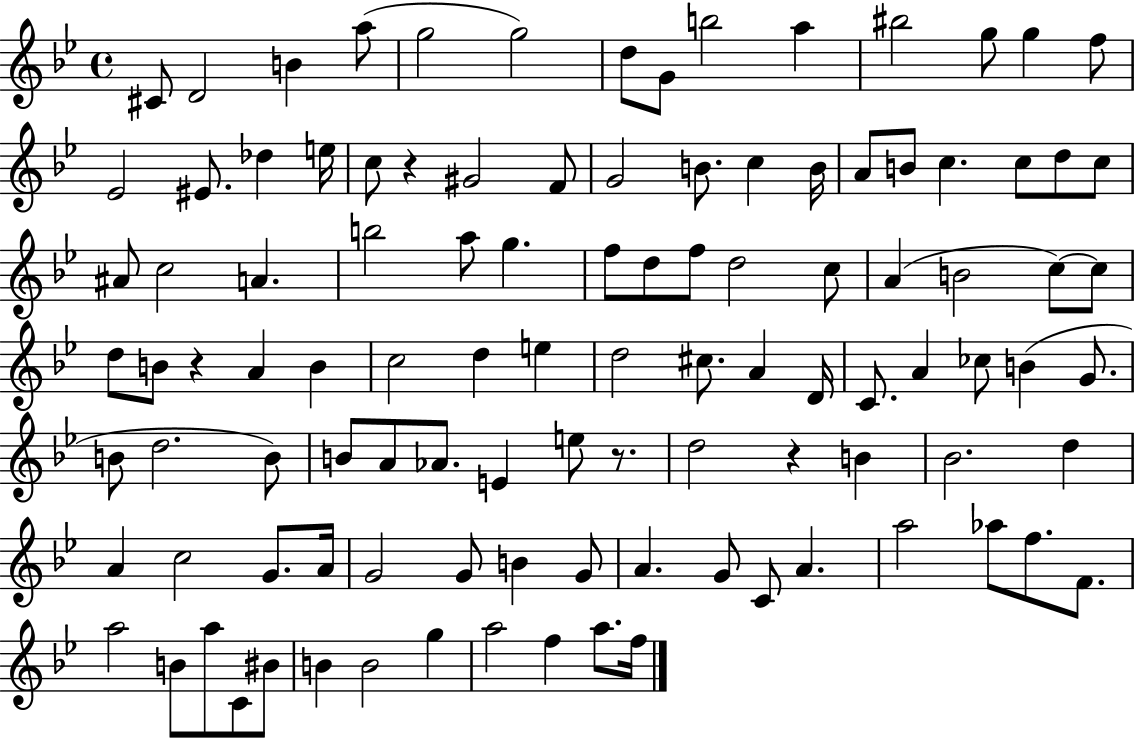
C#4/e D4/h B4/q A5/e G5/h G5/h D5/e G4/e B5/h A5/q B#5/h G5/e G5/q F5/e Eb4/h E#4/e. Db5/q E5/s C5/e R/q G#4/h F4/e G4/h B4/e. C5/q B4/s A4/e B4/e C5/q. C5/e D5/e C5/e A#4/e C5/h A4/q. B5/h A5/e G5/q. F5/e D5/e F5/e D5/h C5/e A4/q B4/h C5/e C5/e D5/e B4/e R/q A4/q B4/q C5/h D5/q E5/q D5/h C#5/e. A4/q D4/s C4/e. A4/q Cb5/e B4/q G4/e. B4/e D5/h. B4/e B4/e A4/e Ab4/e. E4/q E5/e R/e. D5/h R/q B4/q Bb4/h. D5/q A4/q C5/h G4/e. A4/s G4/h G4/e B4/q G4/e A4/q. G4/e C4/e A4/q. A5/h Ab5/e F5/e. F4/e. A5/h B4/e A5/e C4/e B#4/e B4/q B4/h G5/q A5/h F5/q A5/e. F5/s